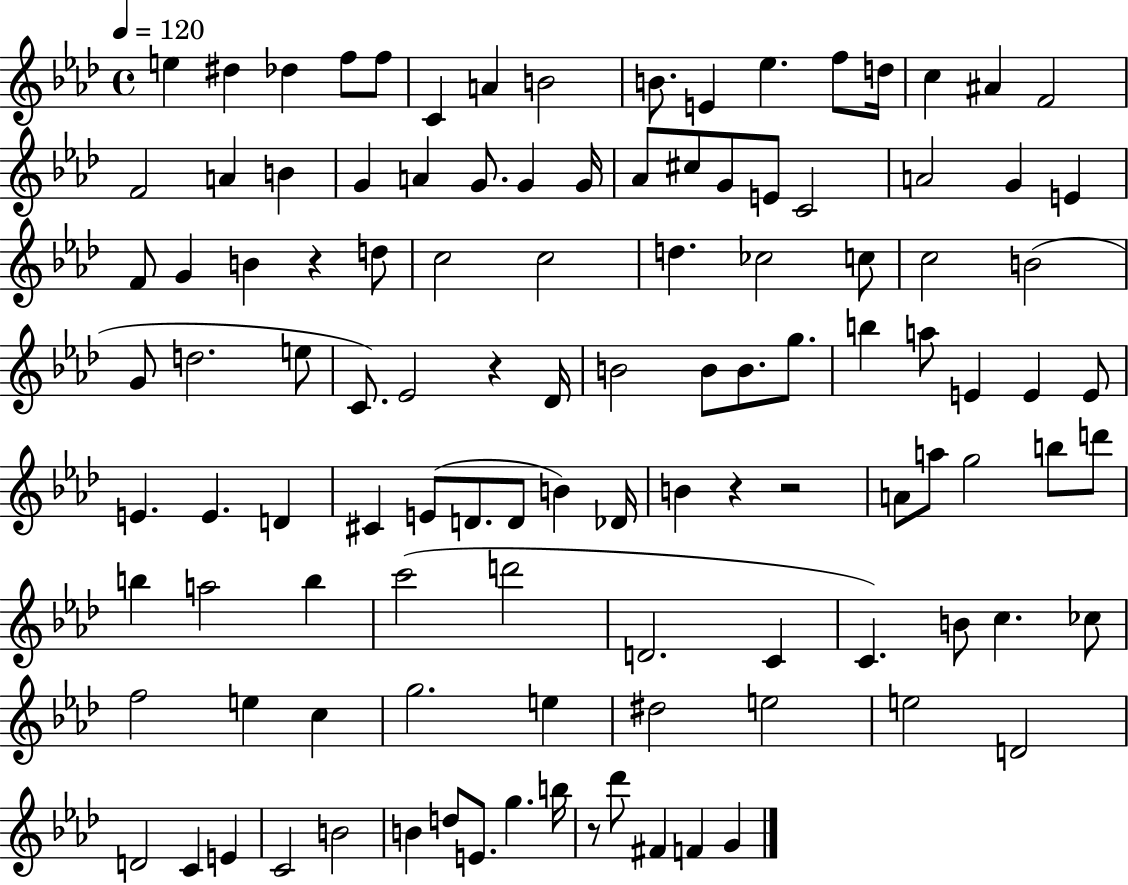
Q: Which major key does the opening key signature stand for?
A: Ab major